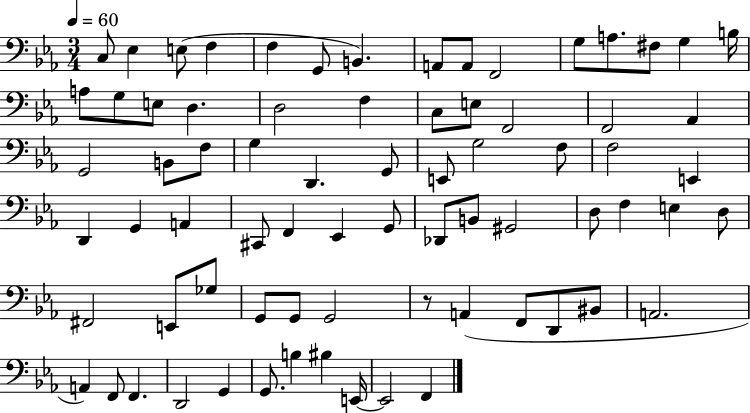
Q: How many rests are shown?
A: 1